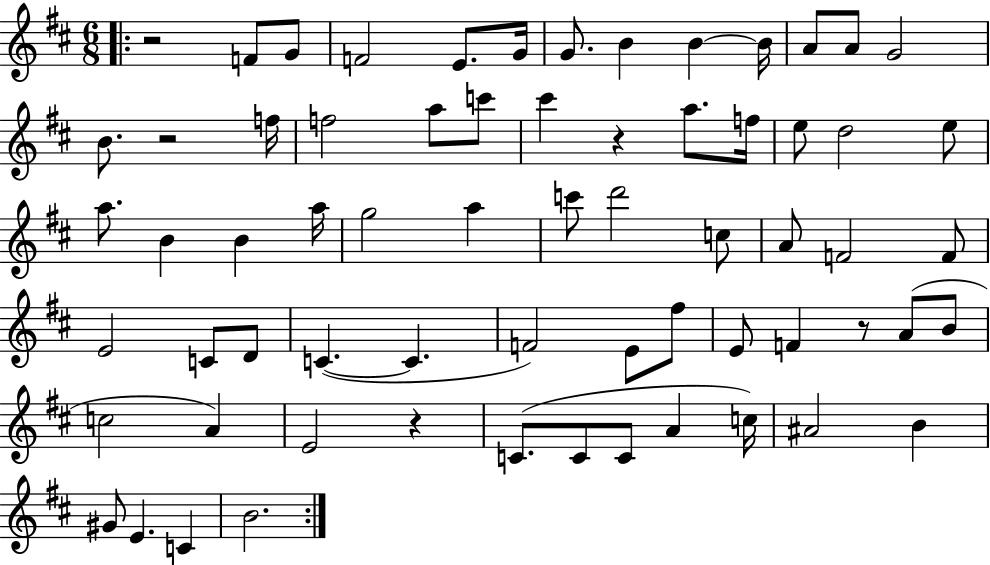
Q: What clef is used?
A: treble